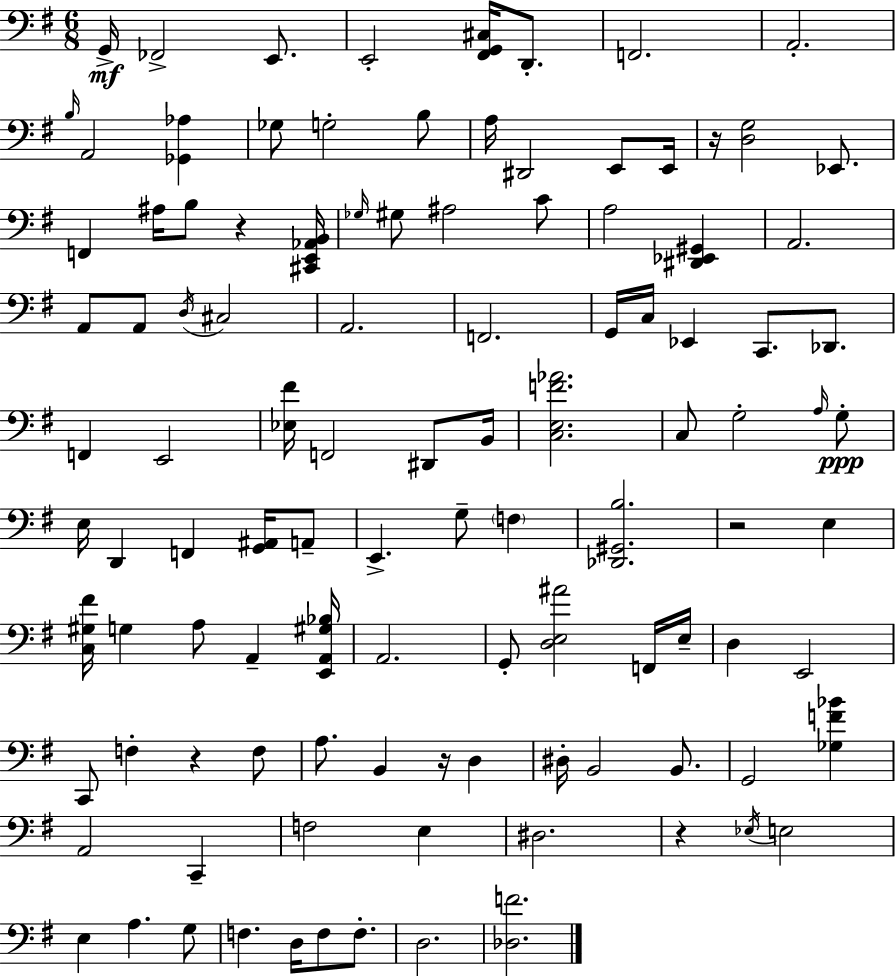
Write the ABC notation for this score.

X:1
T:
M:6/8
L:1/8
K:Em clef=bass
!mf!!accent!G,,/2 !accent!_F,,4 E,,3/2 | .E,,4 [F,,G,,^C,]/2 .D,,3/2 | =F,,6 | .A,,6 |
{B,/2} A,,4 [_G,,_A,]2 | _G, .=G,4 B, | A,/2 ^D,,4 E,, E,,/2 | z/2 [D,G,]4 _E,,3/2 |
=F,,2 ^A,/2 B, z2 [^C,,E,,_A,,B,,]/2 | {_G,/2} ^G, ^A,4 C | A,4 [^D,,_E,,^G,,]2 | A,,6 |
A,, A,, {/D,/2} ^C,4 | A,,6 | =F,,6 | G,,/2 C,/2 _E,,2 C,,3/2 _D,,3/2 |
=F,,2 E,,4 | [_E,F]/2 =F,,4 ^D,, B,,/2 | [C,E,=F_A]6 | C, .G,4 {A,/2} !ppp!.G, |
E,/2 D,,2 =F,,2 [G,,^A,,]/2 !tenuto!=A,, | !accent!E,,3 !tenuto!G, =F,2 | [_D,,^G,,B,]6 | z4 E,2 |
[C,^G,F]/2 =G,2 A, !tenuto!A,,2 [E,,A,,^G,_B,]/2 | A,,6 | .G,, [D,E,^A]4 =F,,/2 !tenuto!E,/2 | D,2 E,,4 |
C,, .=F,2 z2 =F, | A,3/2 B,,2 z/2 D,2 | .^D,/2 B,,4 B,,3/2 | G,,4 [_G,=F_B]2 |
A,,4 !tenuto!C,,2 | =F,4 E,2 | ^D,6 | z2 {/_E,/2} =E,4 |
E,2 A,3 G, | =F,3 D,/2 =F, .=F,3/2 | D,6 | [_D,=F]6 |]